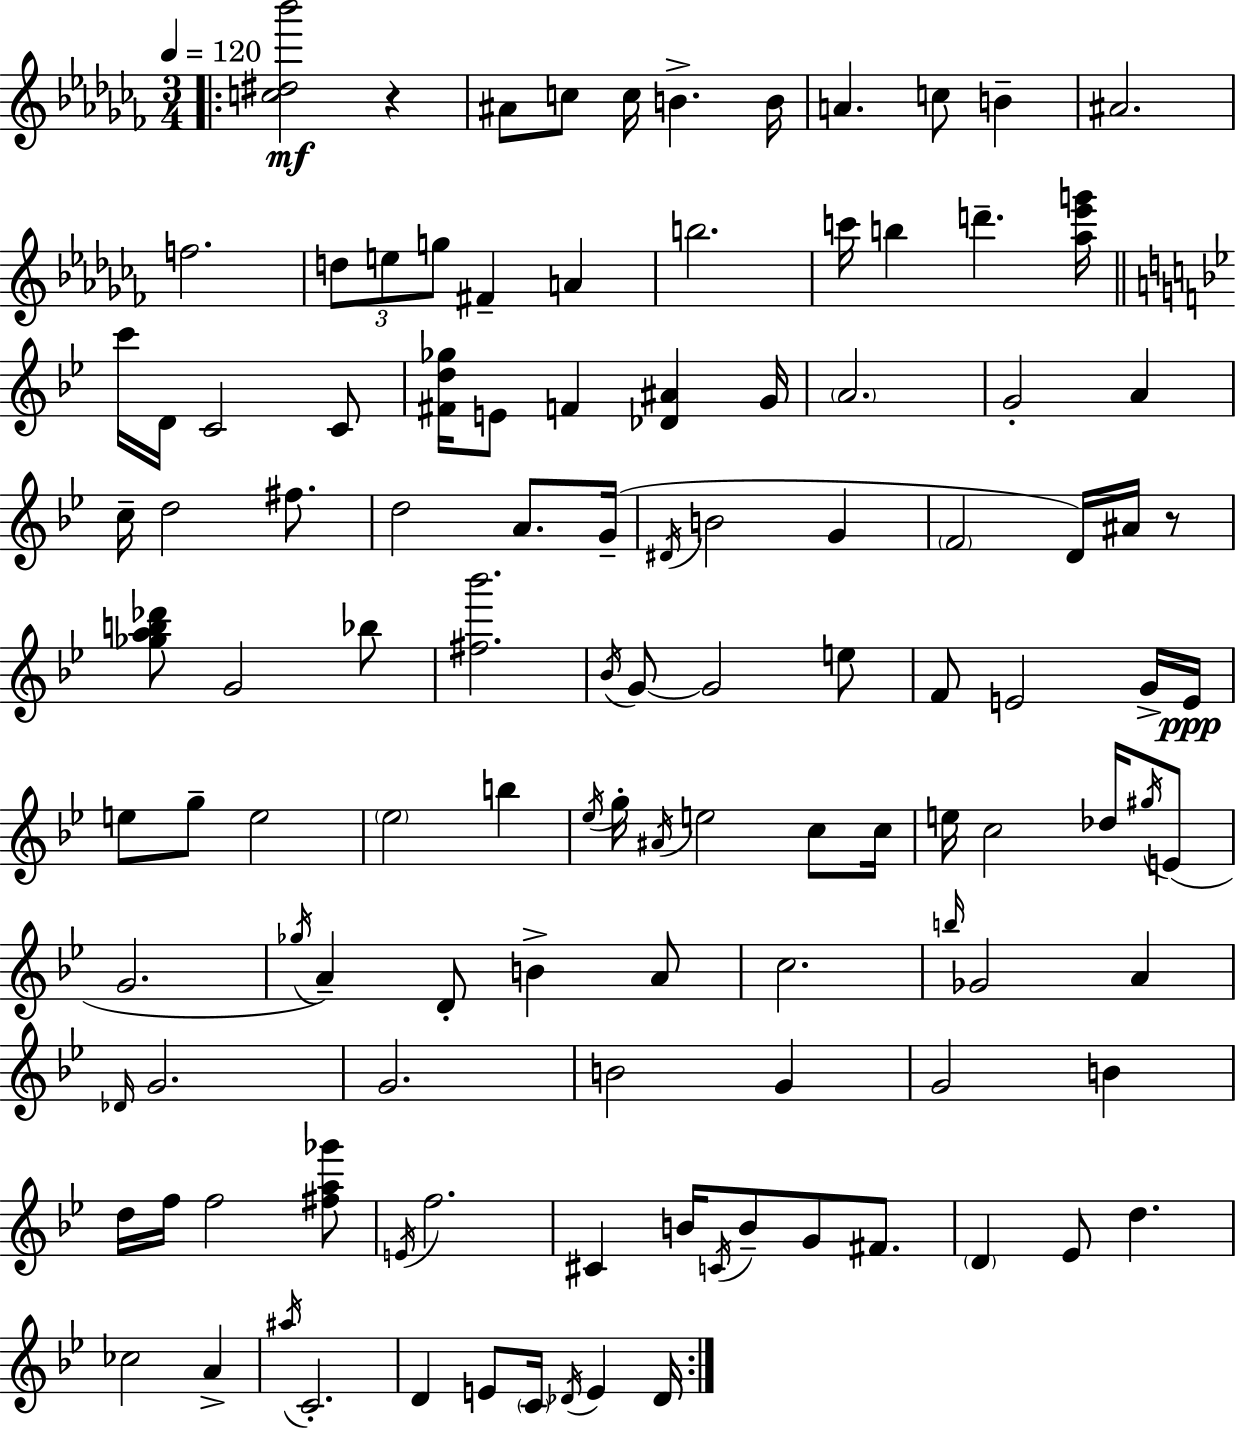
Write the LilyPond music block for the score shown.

{
  \clef treble
  \numericTimeSignature
  \time 3/4
  \key aes \minor
  \tempo 4 = 120
  \repeat volta 2 { \bar ".|:" <c'' dis'' bes'''>2\mf r4 | ais'8 c''8 c''16 b'4.-> b'16 | a'4. c''8 b'4-- | ais'2. | \break f''2. | \tuplet 3/2 { d''8 e''8 g''8 } fis'4-- a'4 | b''2. | c'''16 b''4 d'''4.-- <aes'' ees''' g'''>16 | \break \bar "||" \break \key bes \major c'''16 d'16 c'2 c'8 | <fis' d'' ges''>16 e'8 f'4 <des' ais'>4 g'16 | \parenthesize a'2. | g'2-. a'4 | \break c''16-- d''2 fis''8. | d''2 a'8. g'16--( | \acciaccatura { dis'16 } b'2 g'4 | \parenthesize f'2 d'16) ais'16 r8 | \break <ges'' a'' b'' des'''>8 g'2 bes''8 | <fis'' bes'''>2. | \acciaccatura { bes'16 } g'8~ g'2 e''8 | f'8 e'2 g'16-> e'16\ppp | \break e''8 g''8-- e''2 | \parenthesize ees''2 b''4 | \acciaccatura { ees''16 } g''16-. \acciaccatura { ais'16 } e''2 c''8 c''16 | e''16 c''2 des''16 \acciaccatura { gis''16 }( e'8 | \break g'2. | \acciaccatura { ges''16 }) a'4-- d'8-. b'4-> a'8 | c''2. | \grace { b''16 } ges'2 a'4 | \break \grace { des'16 } g'2. | g'2. | b'2 g'4 | g'2 b'4 | \break d''16 f''16 f''2 <fis'' a'' ges'''>8 | \acciaccatura { e'16 } f''2. | cis'4 b'16 \acciaccatura { c'16 } b'8-- g'8 fis'8. | \parenthesize d'4 ees'8 d''4. | \break ces''2 a'4-> | \acciaccatura { ais''16 } c'2.-. | d'4 e'8 \parenthesize c'16 \acciaccatura { des'16 } e'4 des'16 | }
}